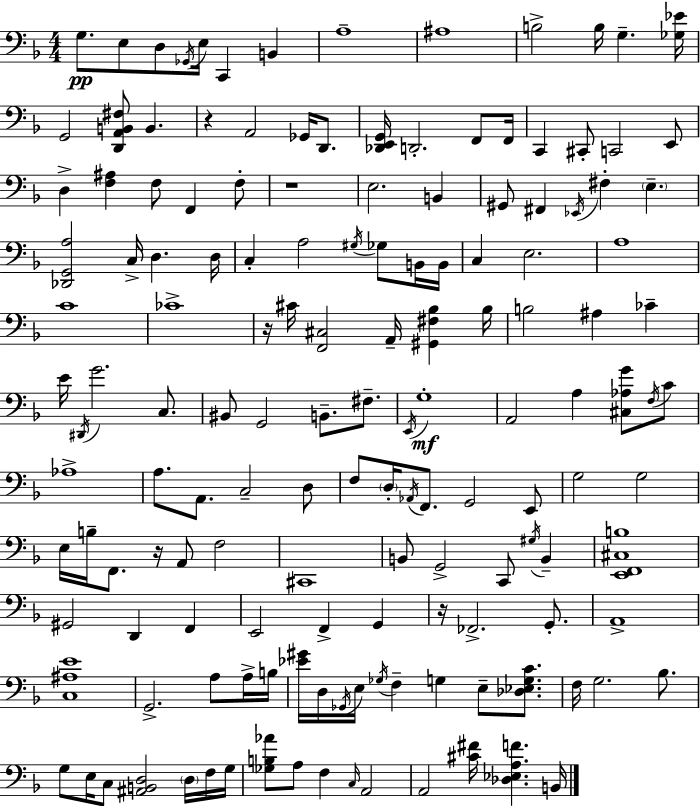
G3/e. E3/e D3/e {Gb2/s} E3/s C2/q B2/q A3/w A#3/w B3/h B3/s G3/q. [Gb3,Eb4]/s G2/h [D2,A2,B2,F#3]/e B2/q. R/q A2/h Gb2/s D2/e. [Db2,E2,G2]/s D2/h. F2/e F2/s C2/q C#2/e C2/h E2/e D3/q [F3,A#3]/q F3/e F2/q F3/e R/w E3/h. B2/q G#2/e F#2/q {Eb2/s} F#3/q E3/q. [Db2,G2,A3]/h C3/s D3/q. D3/s C3/q A3/h {G#3/s} Gb3/e B2/s B2/s C3/q E3/h. A3/w C4/w Cb4/w R/s C#4/s [F2,C#3]/h A2/s [G#2,F#3,Bb3]/q Bb3/s B3/h A#3/q Cb4/q E4/s {D#2/s} G4/h. C3/e. B#2/e G2/h B2/e. F#3/e. {E2/s} G3/w A2/h A3/q [C#3,Ab3,G4]/e {F3/s} C4/e Ab3/w A3/e. A2/e. C3/h D3/e F3/e D3/s {Ab2/s} F2/e. G2/h E2/e G3/h G3/h E3/s B3/s F2/e. R/s A2/e F3/h C#2/w B2/e G2/h C2/e {G#3/s} B2/q [E2,F2,C#3,B3]/w G#2/h D2/q F2/q E2/h F2/q G2/q R/s Fb2/h. G2/e. A2/w [C3,A#3,E4]/w G2/h. A3/e A3/s B3/s [Eb4,G#4]/s D3/s {Gb2/s} E3/s {Gb3/s} F3/q G3/q E3/e [Db3,Eb3,G3,C4]/e. F3/s G3/h. Bb3/e. G3/e E3/s C3/e [A#2,B2,D3]/h D3/s F3/s G3/s [Gb3,B3,Ab4]/e A3/e F3/q {C3/s} A2/h A2/h [C#4,F#4]/s [Db3,Eb3,A3,F4]/q. B2/s